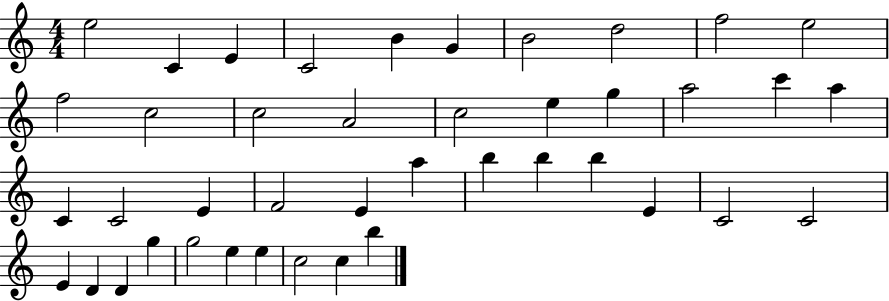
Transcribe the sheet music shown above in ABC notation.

X:1
T:
M:4/4
L:1/8
K:C
e4 C2 E2 | C4 B2 G2 | B4 d4 | f4 e4 |
f4 c4 | c4 A4 | c4 e2 g2 | a4 c'2 a2 |
C2 C4 E2 | F4 E2 a2 | b2 b2 b2 E2 | C4 C4 |
E2 D2 D2 g2 | g4 e2 e2 | c4 c2 b2 |]